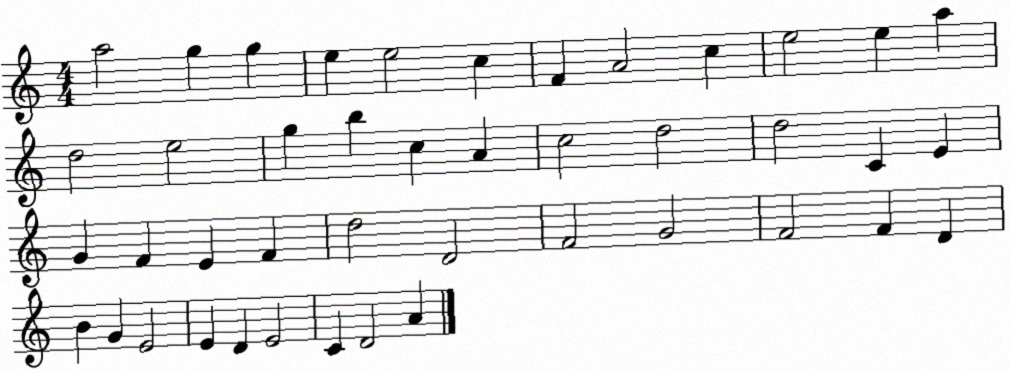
X:1
T:
M:4/4
L:1/8
K:C
a4 g2 g2 | e2 e4 c2 | F2 A4 c2 | e4 e2 a2 |
d4 e4 | g2 b2 c2 A2 | c4 d4 | d4 C2 E2 |
G2 F2 E2 F2 | d4 D4 | F4 G4 | F4 F2 D2 |
B2 G2 E4 | E2 D2 E4 | C2 D4 A2 |]